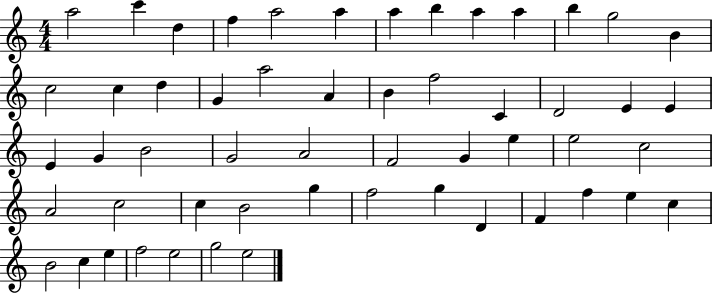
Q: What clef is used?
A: treble